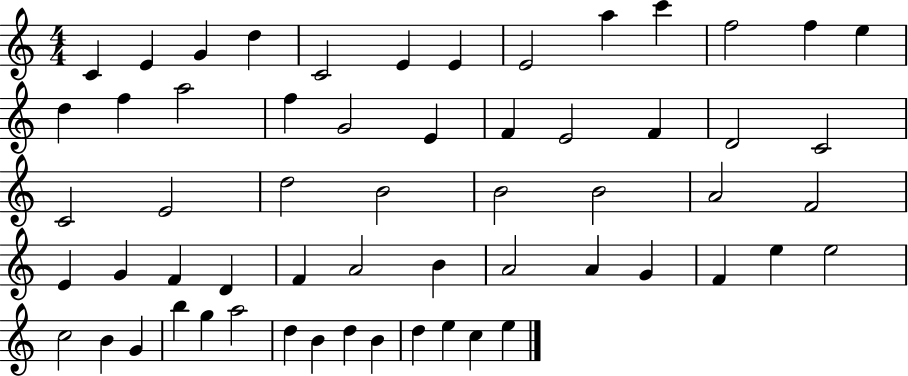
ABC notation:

X:1
T:
M:4/4
L:1/8
K:C
C2 E2 G2 d2 | C4 E2 E2 | E4 a2 c'2 | f4 f2 e2 |
d2 f2 a4 | f2 G4 E2 | F2 E4 F2 | D4 C4 |
C4 E4 | d4 B4 | B4 B4 | A4 F4 |
E2 G2 F2 D2 | F2 A4 B2 | A4 A2 G2 | F2 e2 e4 |
c4 B2 G2 | b2 g2 a4 | d2 B2 d2 B2 | d2 e2 c2 e2 |]